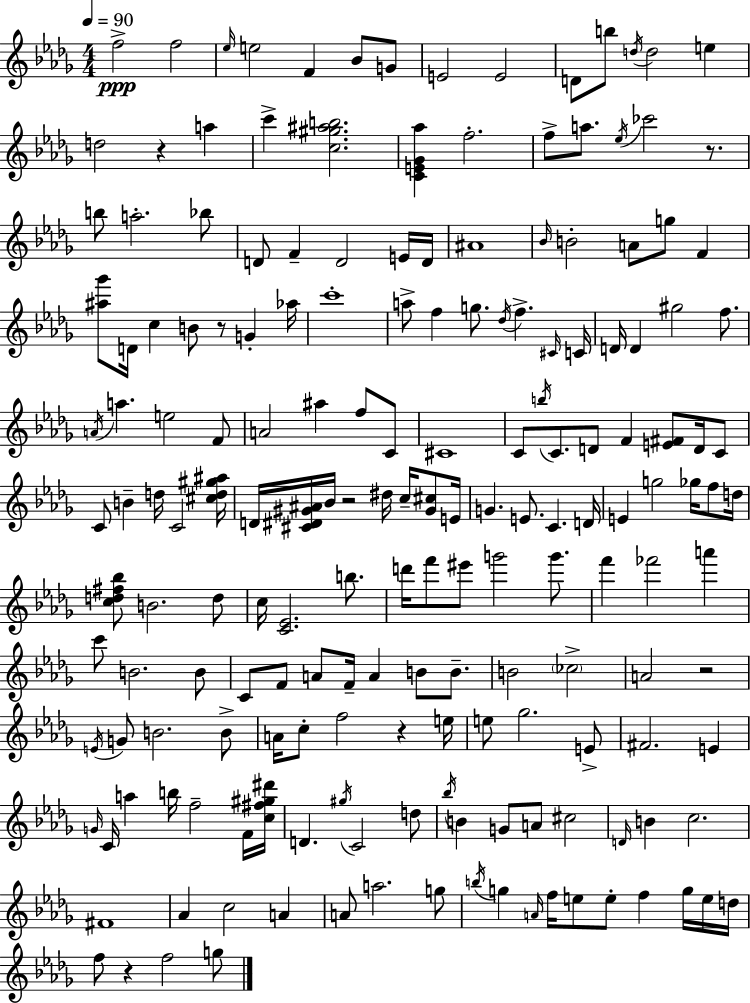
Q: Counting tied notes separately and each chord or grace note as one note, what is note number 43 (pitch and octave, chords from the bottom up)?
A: G4